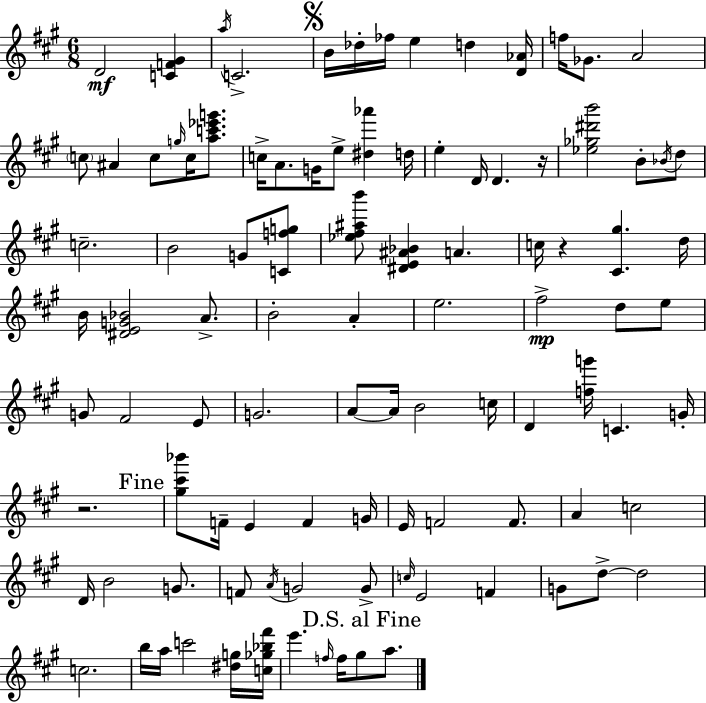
X:1
T:
M:6/8
L:1/8
K:A
!mf!D4 [=C=FG]2 | {/a/2} !accent!=C6 !segno!| B/2 ._d/2 _f/2 e2 =d2 [=D_A]/2 | =f/2 _G3/2 A4 |
=c ^A2 =c {=g/2} =c/2 [=a=c'_e'=g']3/2 | !accent!=c/2 A3/2 =G/2 !accent!e [^d_a']2 =d/2 | .e2 D/2 D3 z/2 | [_e_g^d'b']4 .B {/_B/2} =d |
!tenuto!=c6 | B4 =G [=C=f=g] | [_ef^ab'] [^D=E^A_B]2 =A3 | =c/2 z2 [^Cg]3 d/2 |
B/2 [^DE=G_B]4 !accent!A3/2 | .B4 .A2 | e6 | !mp!!accent!f4 d e |
=G F4 E | =G6 | A- A/2 B4 =c/2 | D2 [=f=g']/2 =C3 .=G/2 |
z6 "^Fine"| [gc'_b'] !tenuto!=F/2 E2 =F2 =G/2 | E/2 =F4 =F3/2 | A2 =c4 |
D/2 B4 =G3/2 | =F {/A/2} =G4 !accent!=G | {=c/2} E4 =F2 | =G !accent!d- d4 |
=c6 | b/2 a/2 =c'4 [^d=g]/2 [=c_g_bf']/2 | e'3 {=f/2} =f/2 g a3/2 "^D.S. al Fine"|]